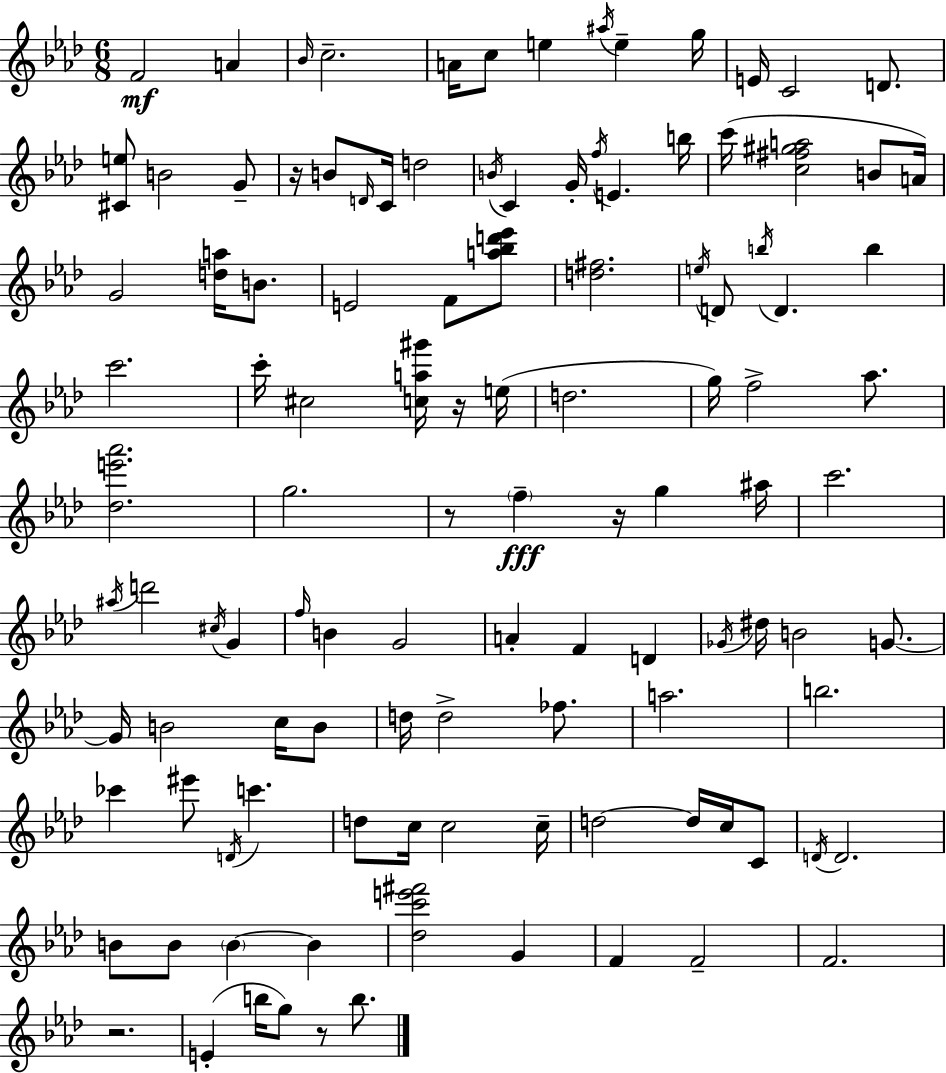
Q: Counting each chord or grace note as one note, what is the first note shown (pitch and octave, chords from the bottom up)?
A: F4